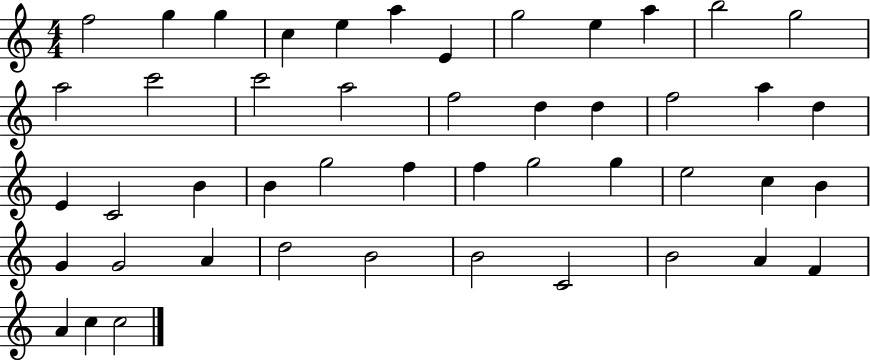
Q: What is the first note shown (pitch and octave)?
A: F5